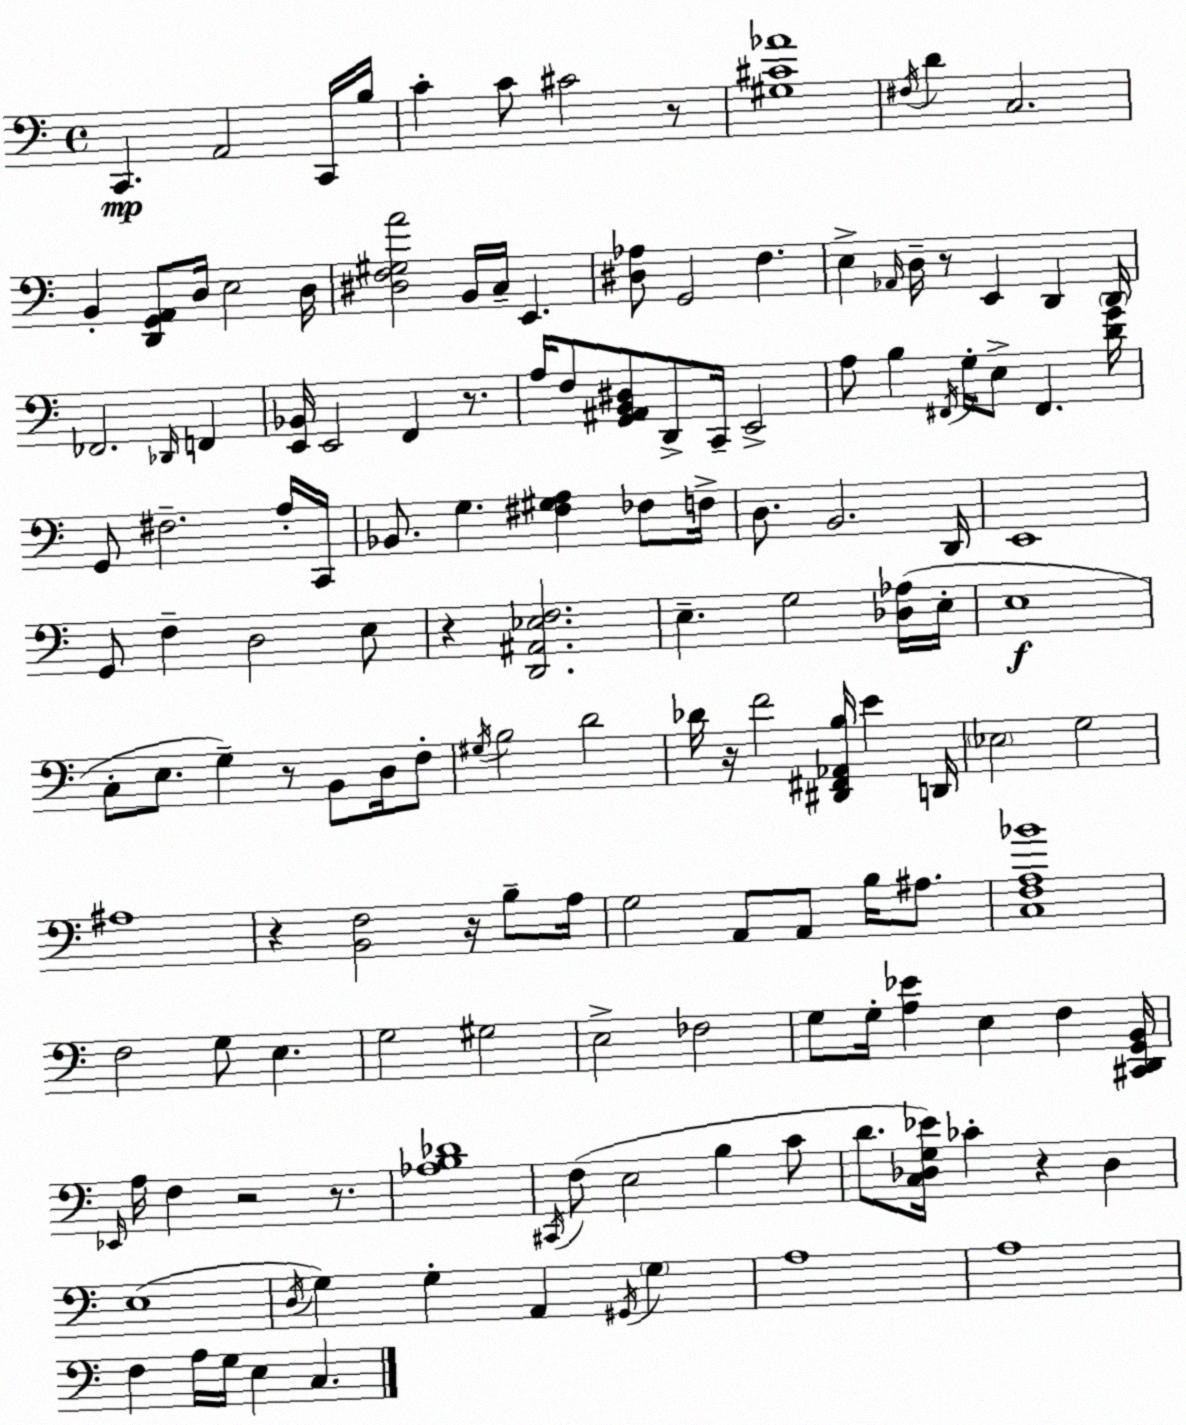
X:1
T:
M:C
L:1/8
K:Am clef=bass
!mp!C,,3 A,,4 C,,/2 B,/2 | .C2 C ^C4 z | [^G,^C_A]8 | {/^F,/2} D2 C,6 |
.B,,2 [D,,G,,A,,] D,/2 E,4 D,/2 | [^D,F,^G,A]4 B,,/2 !tenuto!C,/2 E,,3 | [^D,_A,] G,,4 F,3 | !accent!E,2 {_A,,/2} !tenuto!D,/2 z E,,2 D,,2 D,,/2 |
_F,,6 {_D,,/2} =F,,2 | [E,,_B,,]/2 E,,4 F,,2 z3/2 | A,/2 F, [G,,^A,,B,,^D,] !accent!=D,, !tenuto!C,,/2 !accent!E,,4 | A, B,2 {/^F,,/2} .G,/2 !accent!E, ^F,,3 [DG]/2 |
G,, !tenuto!^F,6 .A,/2 C,,/2 | _B,,3/2 G,3 [^F,^G,A,]2 _F, !accent!=F,/2 | D,3/2 B,,6 D,,/2 | E,,8 |
G,, !tenuto!F,2 D,4 E, | z2 [D,,^A,,_E,F,]6 | !tenuto!E,3 G,4 ([_D,_A,]/2 .E,/2 | !f!E,8 |
.C, E,3/2 !tenuto!G,2) z B,, D,/2 .F, | {/^G,/2} B,4 D4 | _D/2 z/2 F4 [^D,,^F,,_A,,B,]/2 E2 =D,,/2 | _E,4 G,4 |
^A,8 | z2 [B,,F,]4 z/2 !tenuto!B, A,/2 | G,4 A,, A,, B,/2 ^A,3/2 | [C,F,A,_B]8 |
F,4 G, E,3 | G,4 ^G,4 | !accent!E,4 _F,4 | G, .G,/2 [A,_E]2 =E,2 F,2 [^C,,D,,G,,B,,]/2 |
{_E,,/2} A,/2 F,2 z4 z3/2 | [_A,B,_D]8 | {/^C,,/2} (F, E,4 B,2 =C | D3/2 [C,_D,G,_E]/2) ._C2 z2 _D,2 |
(E,8 | {/D,/2} G,2) .G,2 A,,2 {/^G,,/2} =G,2 | A,8 | A,8 |
F,2 A,/2 G,/2 E,2 C,3 |]